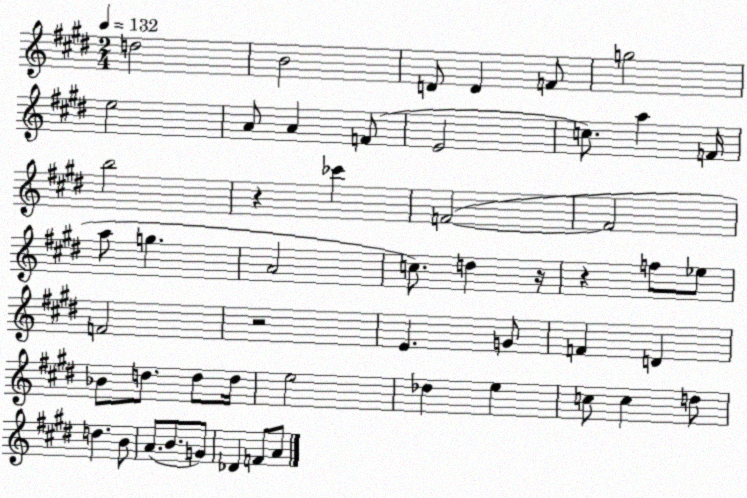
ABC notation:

X:1
T:
M:2/4
L:1/8
Q:1/4=132
K:E
=d4 | B4 | =D =D2 =F | =g4 |
e4 | A A2 (=F | E4 | =c3/2) a2 =F/2 |
b4 | z2 _c'2 | (=F4- | =F4 |
a =g3 | A4 | =c3/2) =d2 z/2 | z2 =f _e |
=F4 | z4 | E3 =G | =F2 =D2 |
_B =d3/2 =d =d/2 | e4 | _d2 e2 | =c =c2 =d |
=d3 B | (A3/2 B3/2 =G) | _D2 =F A |]